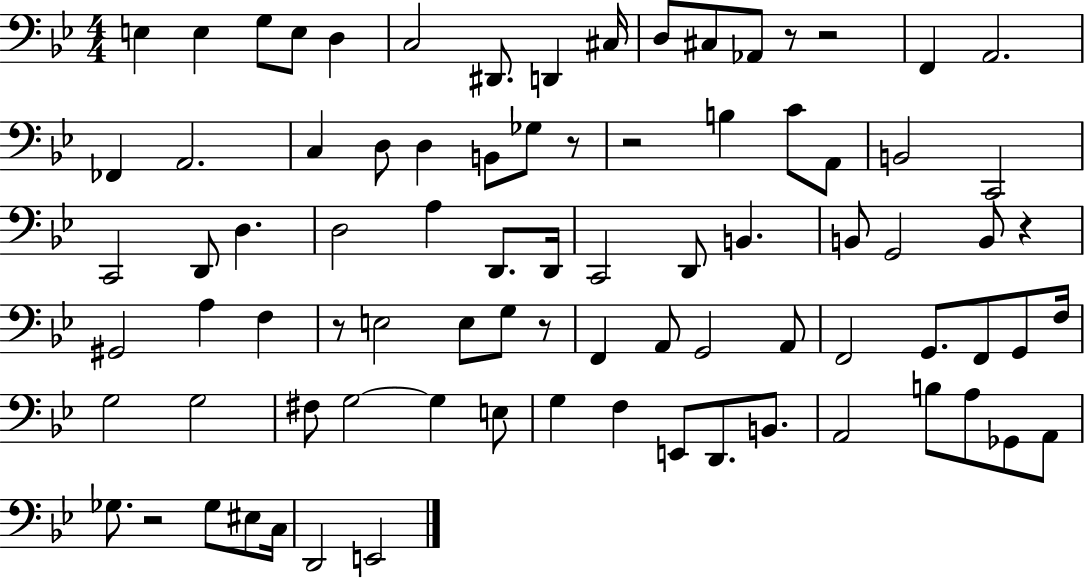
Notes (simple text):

E3/q E3/q G3/e E3/e D3/q C3/h D#2/e. D2/q C#3/s D3/e C#3/e Ab2/e R/e R/h F2/q A2/h. Fb2/q A2/h. C3/q D3/e D3/q B2/e Gb3/e R/e R/h B3/q C4/e A2/e B2/h C2/h C2/h D2/e D3/q. D3/h A3/q D2/e. D2/s C2/h D2/e B2/q. B2/e G2/h B2/e R/q G#2/h A3/q F3/q R/e E3/h E3/e G3/e R/e F2/q A2/e G2/h A2/e F2/h G2/e. F2/e G2/e F3/s G3/h G3/h F#3/e G3/h G3/q E3/e G3/q F3/q E2/e D2/e. B2/e. A2/h B3/e A3/e Gb2/e A2/e Gb3/e. R/h Gb3/e E#3/e C3/s D2/h E2/h